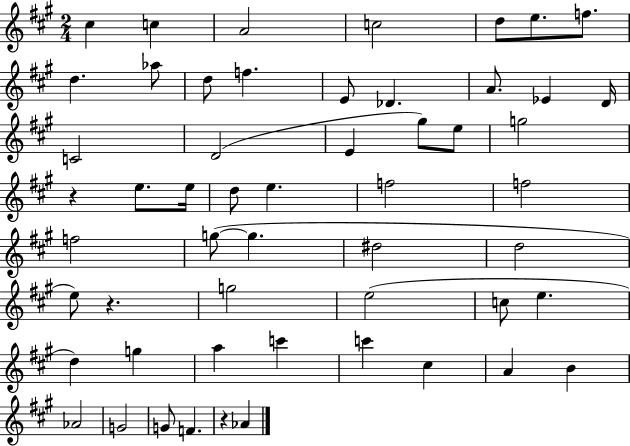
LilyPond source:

{
  \clef treble
  \numericTimeSignature
  \time 2/4
  \key a \major
  cis''4 c''4 | a'2 | c''2 | d''8 e''8. f''8. | \break d''4. aes''8 | d''8 f''4. | e'8 des'4. | a'8. ees'4 d'16 | \break c'2 | d'2( | e'4 gis''8) e''8 | g''2 | \break r4 e''8. e''16 | d''8 e''4. | f''2 | f''2 | \break f''2 | g''8~( g''4. | dis''2 | d''2 | \break e''8) r4. | g''2 | e''2( | c''8 e''4. | \break d''4) g''4 | a''4 c'''4 | c'''4 cis''4 | a'4 b'4 | \break aes'2 | g'2 | g'8 f'4. | r4 aes'4 | \break \bar "|."
}